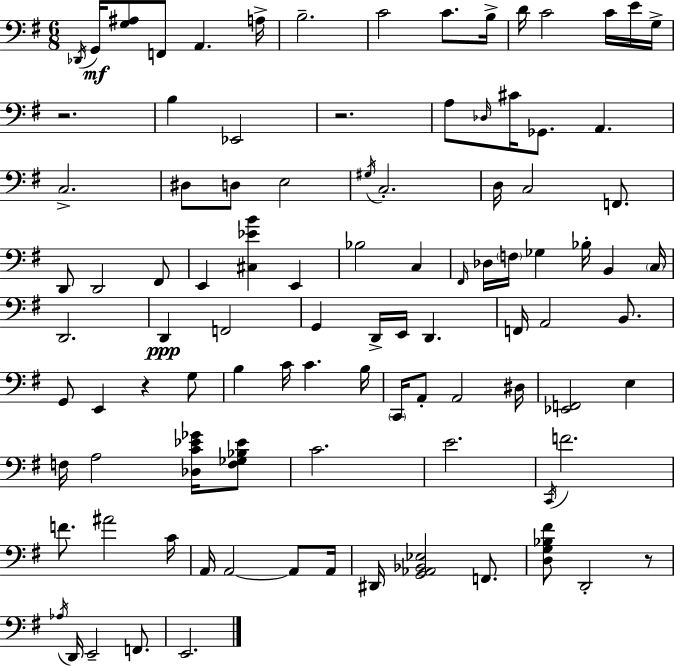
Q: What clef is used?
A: bass